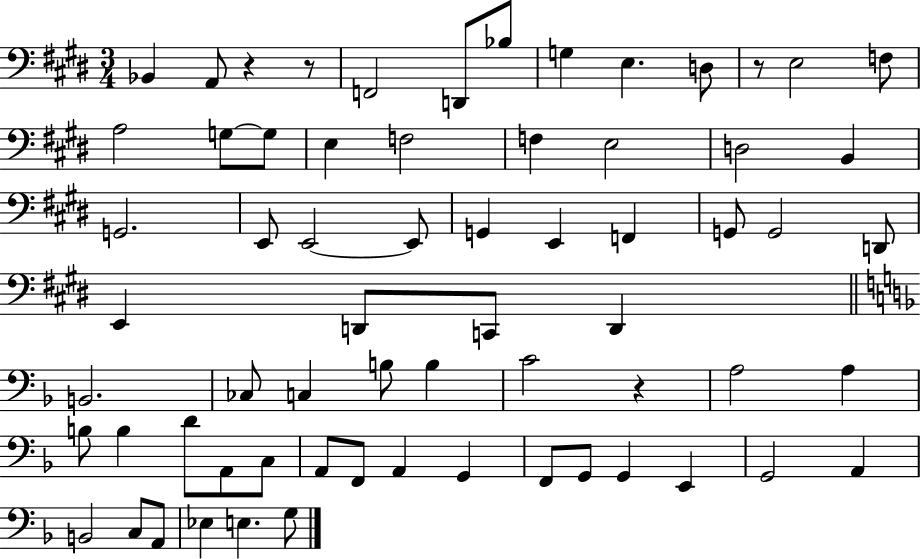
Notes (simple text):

Bb2/q A2/e R/q R/e F2/h D2/e Bb3/e G3/q E3/q. D3/e R/e E3/h F3/e A3/h G3/e G3/e E3/q F3/h F3/q E3/h D3/h B2/q G2/h. E2/e E2/h E2/e G2/q E2/q F2/q G2/e G2/h D2/e E2/q D2/e C2/e D2/q B2/h. Cb3/e C3/q B3/e B3/q C4/h R/q A3/h A3/q B3/e B3/q D4/e A2/e C3/e A2/e F2/e A2/q G2/q F2/e G2/e G2/q E2/q G2/h A2/q B2/h C3/e A2/e Eb3/q E3/q. G3/e